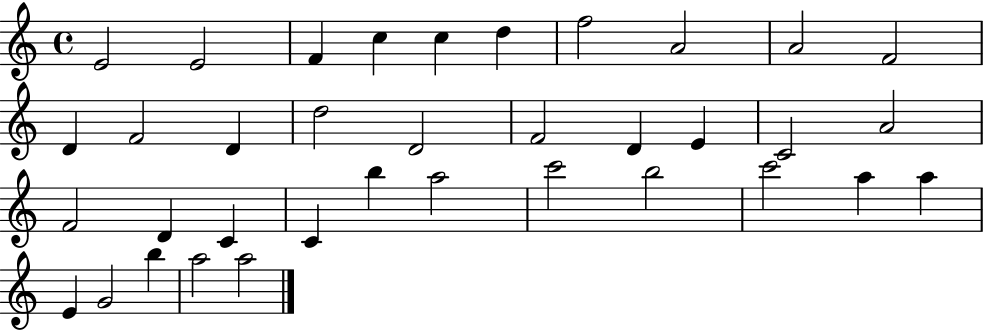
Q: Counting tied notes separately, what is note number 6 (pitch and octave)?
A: D5